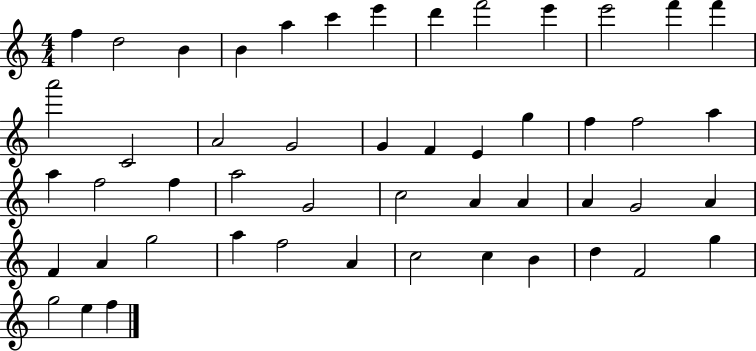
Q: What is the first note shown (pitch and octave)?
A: F5